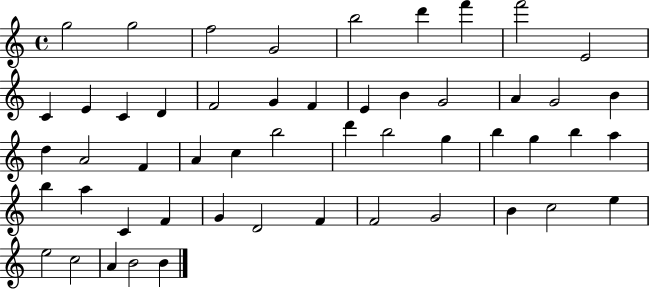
{
  \clef treble
  \time 4/4
  \defaultTimeSignature
  \key c \major
  g''2 g''2 | f''2 g'2 | b''2 d'''4 f'''4 | f'''2 e'2 | \break c'4 e'4 c'4 d'4 | f'2 g'4 f'4 | e'4 b'4 g'2 | a'4 g'2 b'4 | \break d''4 a'2 f'4 | a'4 c''4 b''2 | d'''4 b''2 g''4 | b''4 g''4 b''4 a''4 | \break b''4 a''4 c'4 f'4 | g'4 d'2 f'4 | f'2 g'2 | b'4 c''2 e''4 | \break e''2 c''2 | a'4 b'2 b'4 | \bar "|."
}